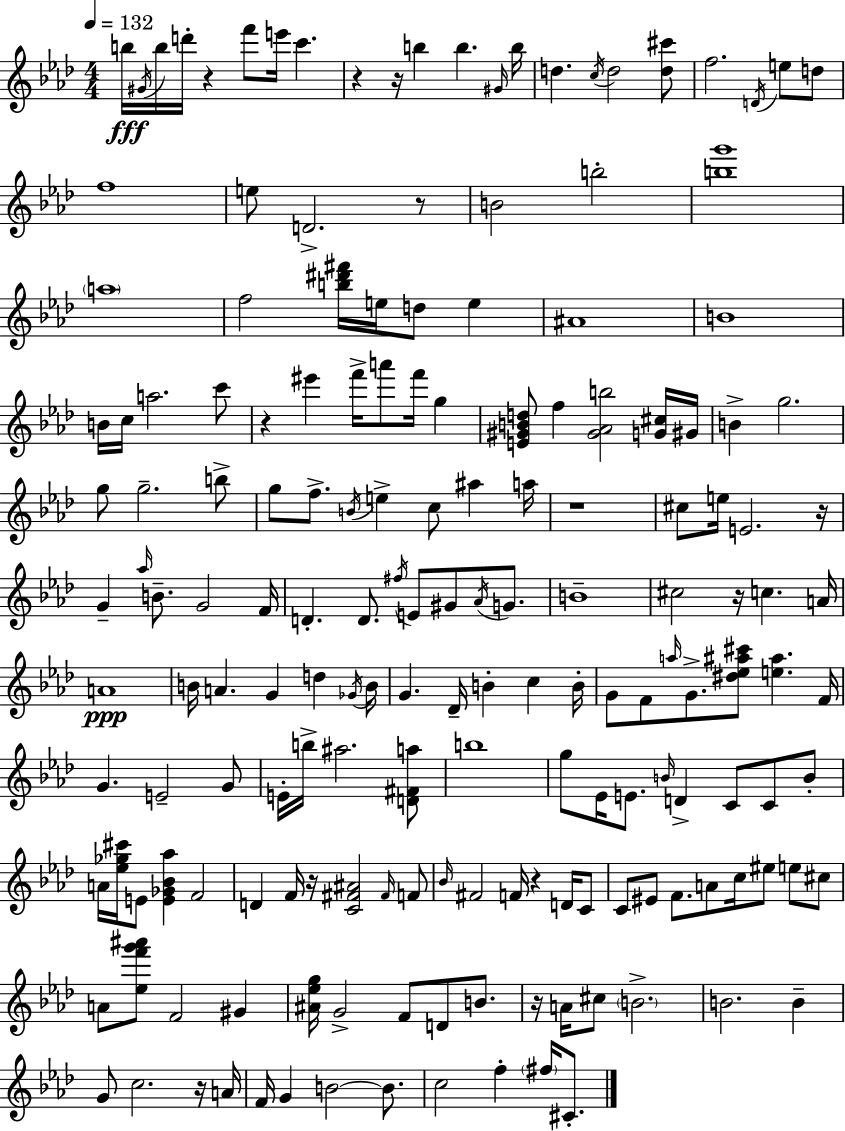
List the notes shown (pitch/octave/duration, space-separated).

B5/s {G#4/s} B5/s D6/s R/q F6/e E6/s C6/q. R/q R/s B5/q B5/q. {G#4/s} B5/s D5/q. {C5/s} D5/h [D5,C#6]/e F5/h. {D4/s} E5/e D5/e F5/w E5/e D4/h. R/e B4/h B5/h [B5,G6]/w A5/w F5/h [B5,D#6,F#6]/s E5/s D5/e E5/q A#4/w B4/w B4/s C5/s A5/h. C6/e R/q E#6/q F6/s A6/e F6/s G5/q [E4,G#4,B4,D5]/e F5/q [G#4,Ab4,B5]/h [G4,C#5]/s G#4/s B4/q G5/h. G5/e G5/h. B5/e G5/e F5/e. {B4/s} E5/q C5/e A#5/q A5/s R/w C#5/e E5/s E4/h. R/s G4/q {Ab5/s} B4/e. G4/h F4/s D4/q. D4/e. {F#5/s} E4/e G#4/e {Ab4/s} G4/e. B4/w C#5/h R/s C5/q. A4/s A4/w B4/s A4/q. G4/q D5/q {Gb4/s} B4/s G4/q. Db4/s B4/q C5/q B4/s G4/e F4/e {A5/s} G4/e. [D#5,Eb5,A#5,C#6]/e [E5,A#5]/q. F4/s G4/q. E4/h G4/e E4/s B5/s A#5/h. [D4,F#4,A5]/e B5/w G5/e Eb4/s E4/e. {B4/s} D4/q C4/e C4/e B4/e A4/s [Eb5,Gb5,C#6]/s E4/e [E4,Gb4,Bb4,Ab5]/q F4/h D4/q F4/s R/s [C4,F#4,A#4]/h {F#4/s} F4/e {Bb4/s} F#4/h F4/s R/q D4/s C4/e C4/e E#4/e F4/e. A4/e C5/s E#5/e E5/e C#5/e A4/e [Eb5,F6,G6,A#6]/e F4/h G#4/q [A#4,Eb5,G5]/s G4/h F4/e D4/e B4/e. R/s A4/s C#5/e B4/h. B4/h. B4/q G4/e C5/h. R/s A4/s F4/s G4/q B4/h B4/e. C5/h F5/q F#5/s C#4/e.